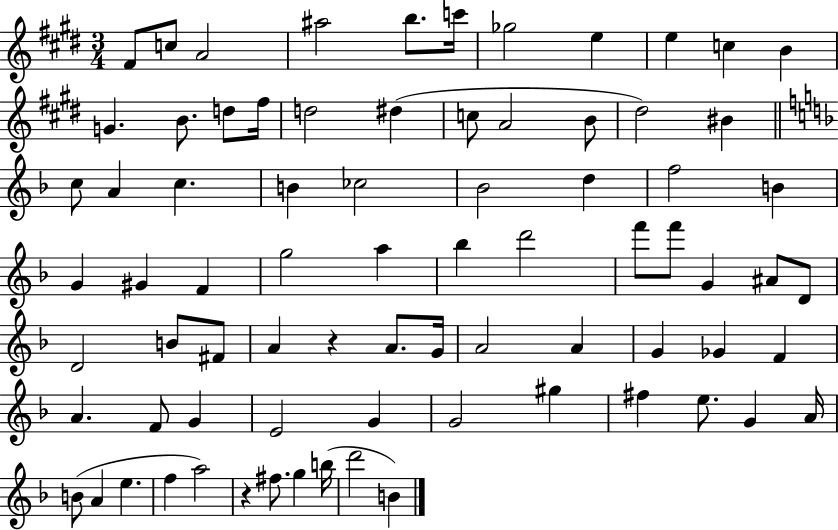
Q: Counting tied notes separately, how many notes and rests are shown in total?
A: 77